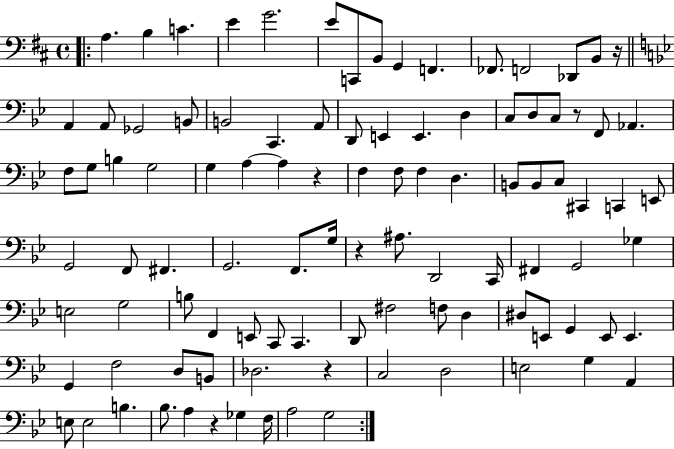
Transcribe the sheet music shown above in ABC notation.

X:1
T:
M:C
L:1/8
K:D clef=bass
|: A,3 B,2 =C3 | E2 G6 | E =C,, B,, G,,2 =F,,3 | _F,,3/2 =F,,4 _D,, B,, z/2 ||
K:Bb clef=bass
A,,2 A,, _G,,4 =B,, | =B,,4 C,,3 A,, | D,, =E,,2 =E,,3 D,2 | C, D, C, z F,, _A,,3 |
F, G, =B,2 G,4 | G,2 A,2- A,2 z2 | F,2 F, F,2 D,3 | =B,, =B,, C, ^C,,2 =C,,2 =E,, |
G,,4 F,, ^F,,3 | G,,6 F,,3/2 G,/2 | z2 ^A,3/2 D,,4 C,,/2 | ^F,,2 G,,4 _G,2 |
=E,4 G,4 | =B, F,,2 =E,, C,, C,,3 | D,, ^F,4 =F, D,2 | ^D, =E,, G,,2 =E,, =E,,3 |
G,,2 F,4 D, =B,, | _D,6 z2 | C,4 D,4 | =E,4 G,2 A,,2 |
=E, =E,4 =B,3 | B,3/2 A,2 z2 _G,2 F,/2 | A,4 G,4 :|